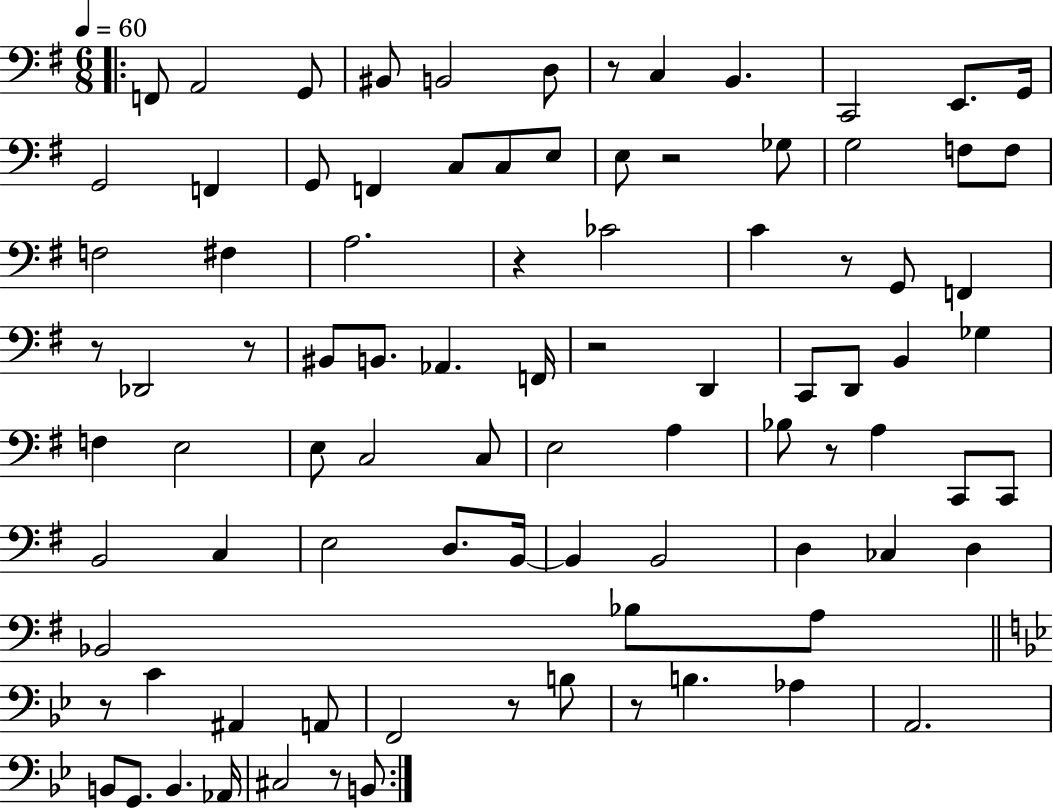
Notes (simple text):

F2/e A2/h G2/e B#2/e B2/h D3/e R/e C3/q B2/q. C2/h E2/e. G2/s G2/h F2/q G2/e F2/q C3/e C3/e E3/e E3/e R/h Gb3/e G3/h F3/e F3/e F3/h F#3/q A3/h. R/q Cb4/h C4/q R/e G2/e F2/q R/e Db2/h R/e B#2/e B2/e. Ab2/q. F2/s R/h D2/q C2/e D2/e B2/q Gb3/q F3/q E3/h E3/e C3/h C3/e E3/h A3/q Bb3/e R/e A3/q C2/e C2/e B2/h C3/q E3/h D3/e. B2/s B2/q B2/h D3/q Cb3/q D3/q Bb2/h Bb3/e A3/e R/e C4/q A#2/q A2/e F2/h R/e B3/e R/e B3/q. Ab3/q A2/h. B2/e G2/e. B2/q. Ab2/s C#3/h R/e B2/e